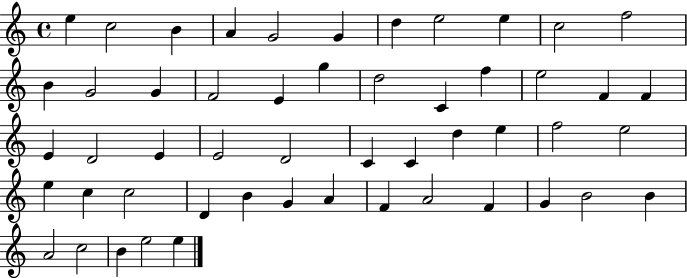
{
  \clef treble
  \time 4/4
  \defaultTimeSignature
  \key c \major
  e''4 c''2 b'4 | a'4 g'2 g'4 | d''4 e''2 e''4 | c''2 f''2 | \break b'4 g'2 g'4 | f'2 e'4 g''4 | d''2 c'4 f''4 | e''2 f'4 f'4 | \break e'4 d'2 e'4 | e'2 d'2 | c'4 c'4 d''4 e''4 | f''2 e''2 | \break e''4 c''4 c''2 | d'4 b'4 g'4 a'4 | f'4 a'2 f'4 | g'4 b'2 b'4 | \break a'2 c''2 | b'4 e''2 e''4 | \bar "|."
}